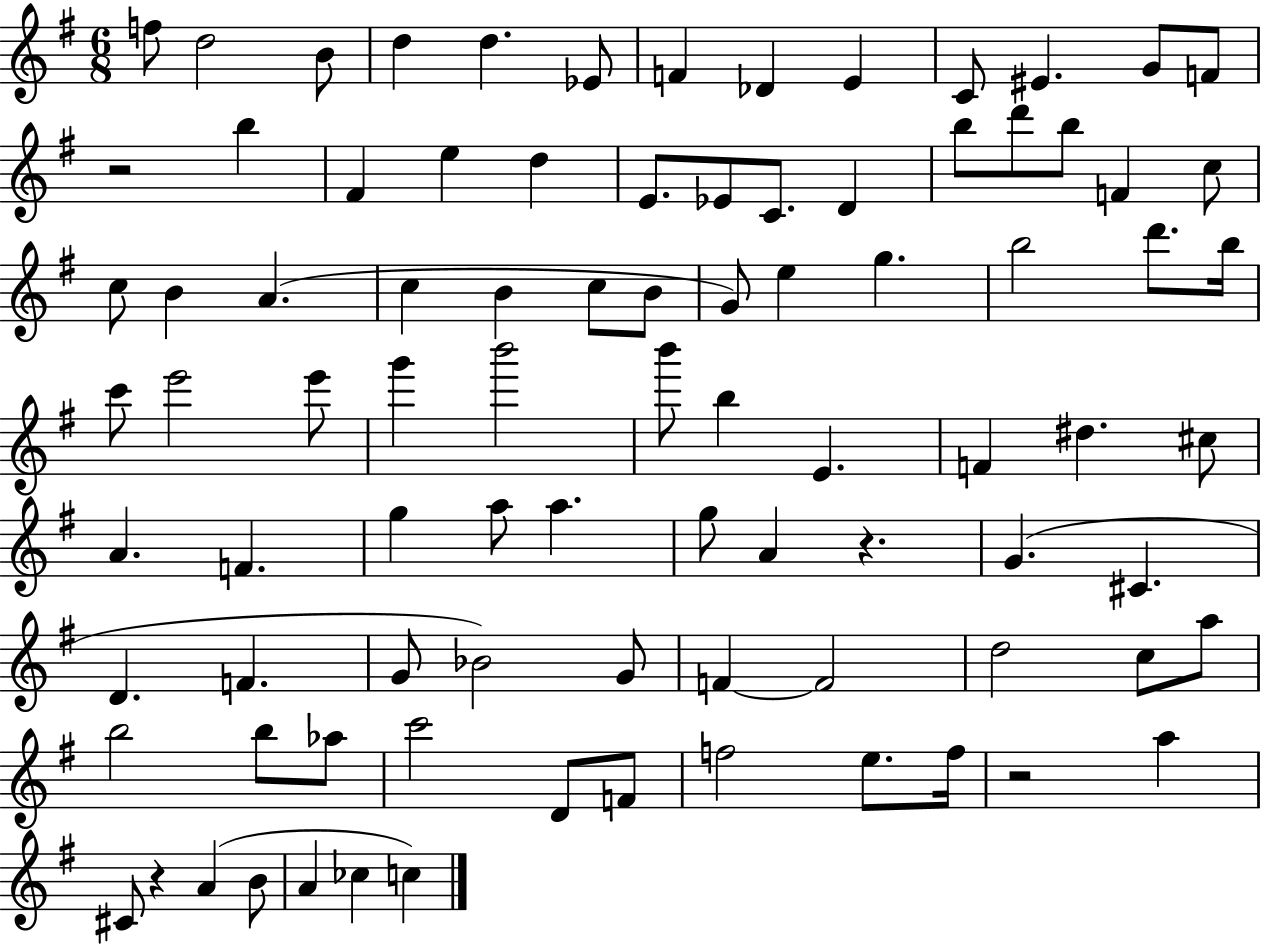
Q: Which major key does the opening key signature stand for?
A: G major